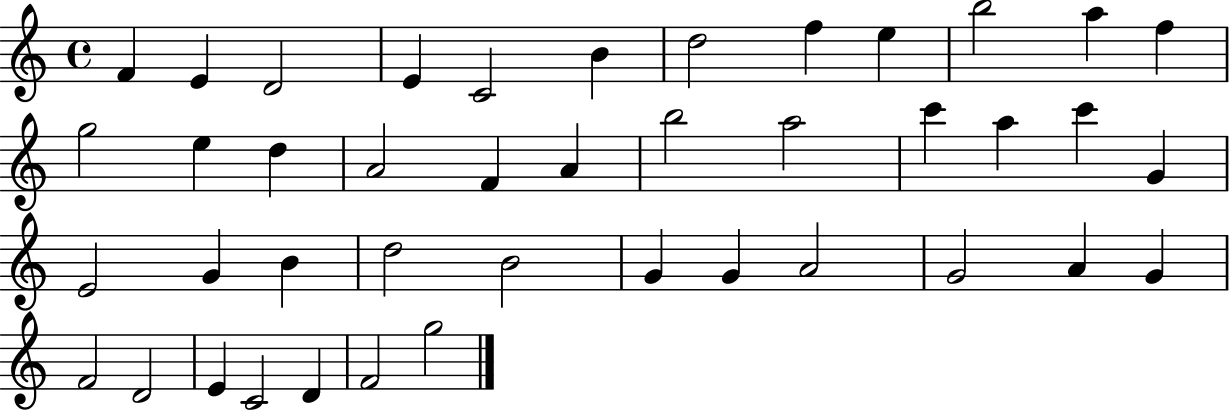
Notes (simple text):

F4/q E4/q D4/h E4/q C4/h B4/q D5/h F5/q E5/q B5/h A5/q F5/q G5/h E5/q D5/q A4/h F4/q A4/q B5/h A5/h C6/q A5/q C6/q G4/q E4/h G4/q B4/q D5/h B4/h G4/q G4/q A4/h G4/h A4/q G4/q F4/h D4/h E4/q C4/h D4/q F4/h G5/h